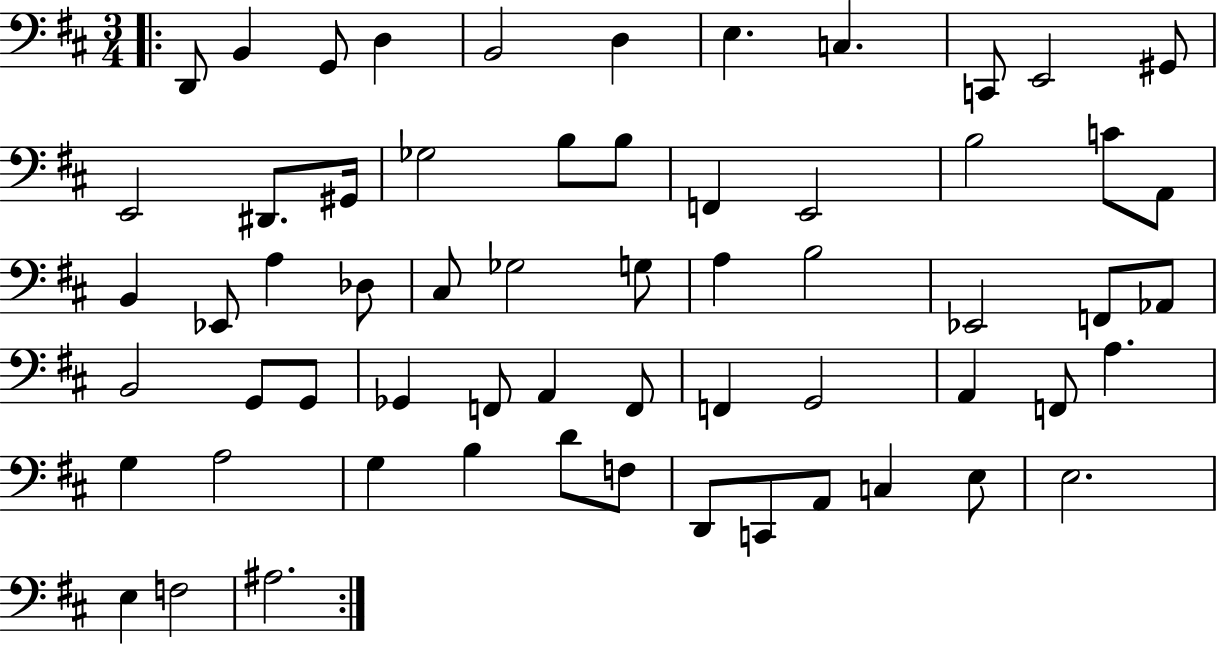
D2/e B2/q G2/e D3/q B2/h D3/q E3/q. C3/q. C2/e E2/h G#2/e E2/h D#2/e. G#2/s Gb3/h B3/e B3/e F2/q E2/h B3/h C4/e A2/e B2/q Eb2/e A3/q Db3/e C#3/e Gb3/h G3/e A3/q B3/h Eb2/h F2/e Ab2/e B2/h G2/e G2/e Gb2/q F2/e A2/q F2/e F2/q G2/h A2/q F2/e A3/q. G3/q A3/h G3/q B3/q D4/e F3/e D2/e C2/e A2/e C3/q E3/e E3/h. E3/q F3/h A#3/h.